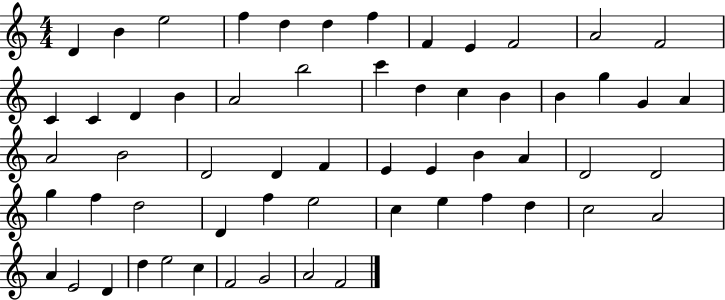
{
  \clef treble
  \numericTimeSignature
  \time 4/4
  \key c \major
  d'4 b'4 e''2 | f''4 d''4 d''4 f''4 | f'4 e'4 f'2 | a'2 f'2 | \break c'4 c'4 d'4 b'4 | a'2 b''2 | c'''4 d''4 c''4 b'4 | b'4 g''4 g'4 a'4 | \break a'2 b'2 | d'2 d'4 f'4 | e'4 e'4 b'4 a'4 | d'2 d'2 | \break g''4 f''4 d''2 | d'4 f''4 e''2 | c''4 e''4 f''4 d''4 | c''2 a'2 | \break a'4 e'2 d'4 | d''4 e''2 c''4 | f'2 g'2 | a'2 f'2 | \break \bar "|."
}